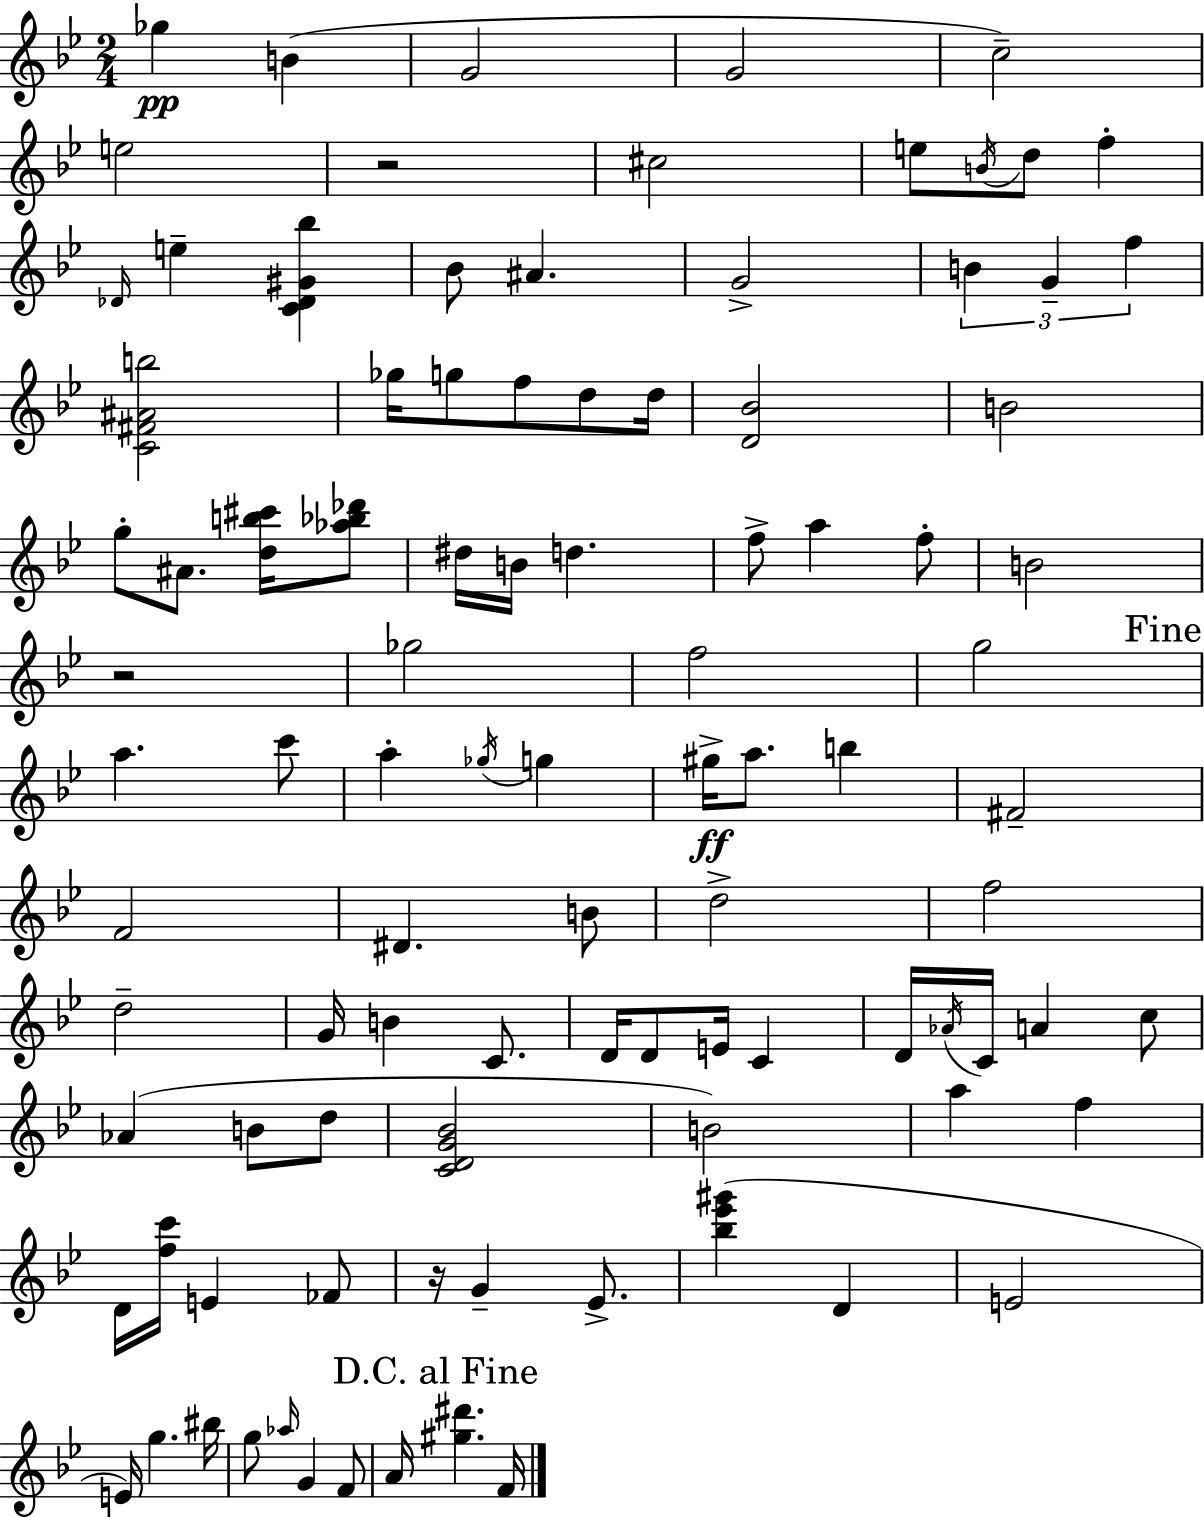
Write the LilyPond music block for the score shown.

{
  \clef treble
  \numericTimeSignature
  \time 2/4
  \key bes \major
  ges''4\pp b'4( | g'2 | g'2 | c''2--) | \break e''2 | r2 | cis''2 | e''8 \acciaccatura { b'16 } d''8 f''4-. | \break \grace { des'16 } e''4-- <c' des' gis' bes''>4 | bes'8 ais'4. | g'2-> | \tuplet 3/2 { b'4 g'4-- f''4 } | \break <c' fis' ais' b''>2 | ges''16 g''8 f''8 d''8 d''16 | <d' bes'>2 | b'2 | \break g''8-. ais'8. <d'' b'' cis'''>16 <aes'' bes'' des'''>8 | dis''16 b'16 d''4. | f''8-> a''4 f''8-. | b'2 | \break r2 | ges''2 | f''2 | g''2 | \break \once \override Score.RehearsalMark.break-visibility = #begin-of-line-invisible \once \override Score.RehearsalMark.self-alignment-X = #RIGHT \mark "Fine" a''4. c'''8 | a''4-. \acciaccatura { ges''16 } g''4 | gis''16->\ff a''8. b''4 | fis'2-- | \break f'2 | dis'4. b'8 | d''2-> | f''2 | \break d''2-- | g'16 b'4 c'8. | d'16 d'8 e'16 c'4 | d'16 \acciaccatura { aes'16 } c'16 a'4 c''8 | \break aes'4( b'8 d''8 | <c' d' g' bes'>2 | b'2) | a''4 f''4 | \break d'16 <f'' c'''>16 e'4 fes'8 | r16 g'4-- ees'8.-> | <bes'' ees''' gis'''>4( d'4 | e'2 | \break e'16) g''4. bis''16 | g''8 \grace { aes''16 } g'4 f'8 | a'16 <gis'' dis'''>4. f'16 | \once \override Score.RehearsalMark.break-visibility = #begin-of-line-invisible \once \override Score.RehearsalMark.self-alignment-X = #RIGHT \mark "D.C. al Fine" \bar "|."
}